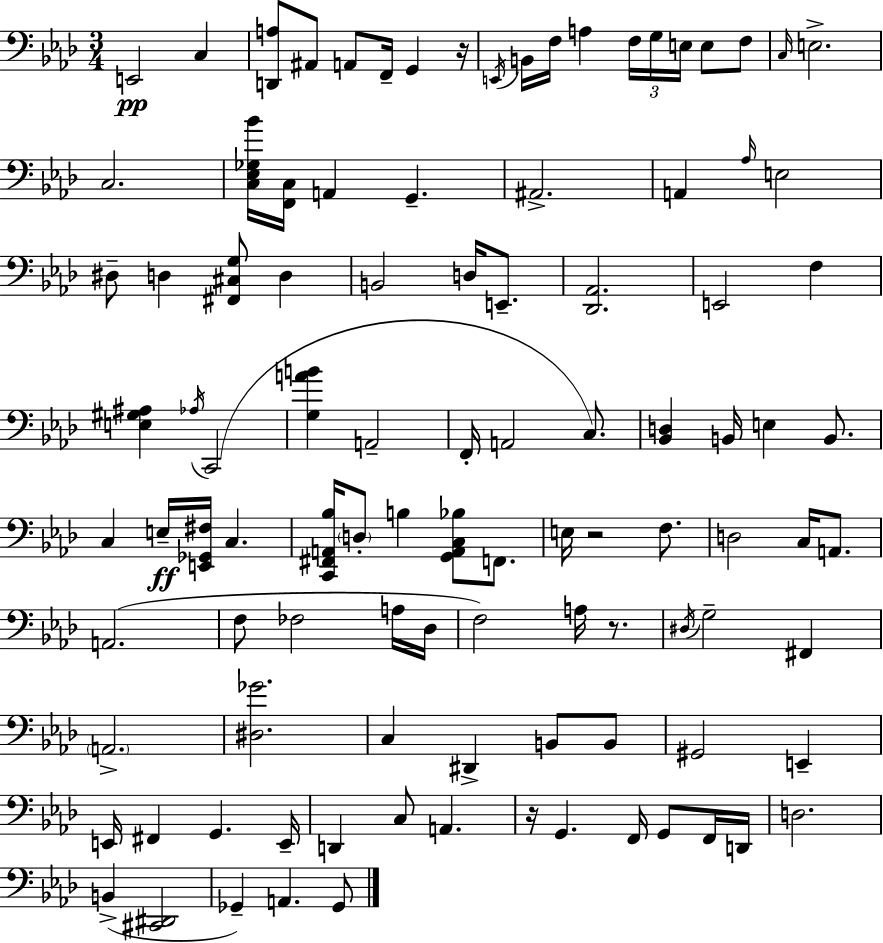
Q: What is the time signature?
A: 3/4